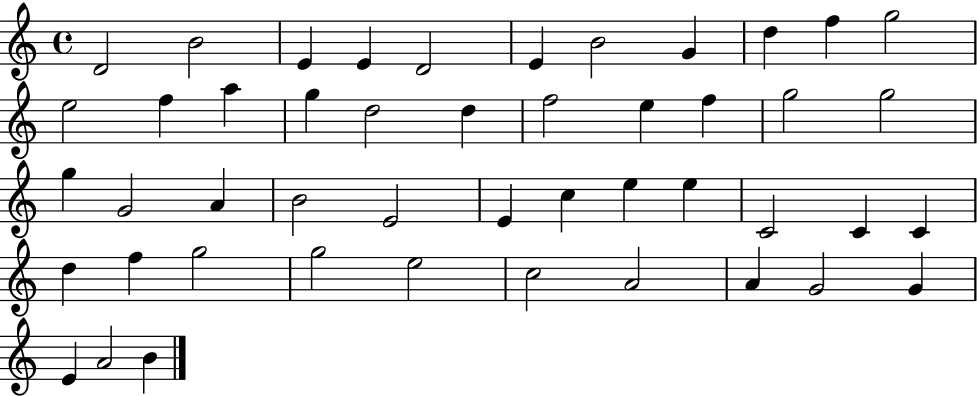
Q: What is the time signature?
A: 4/4